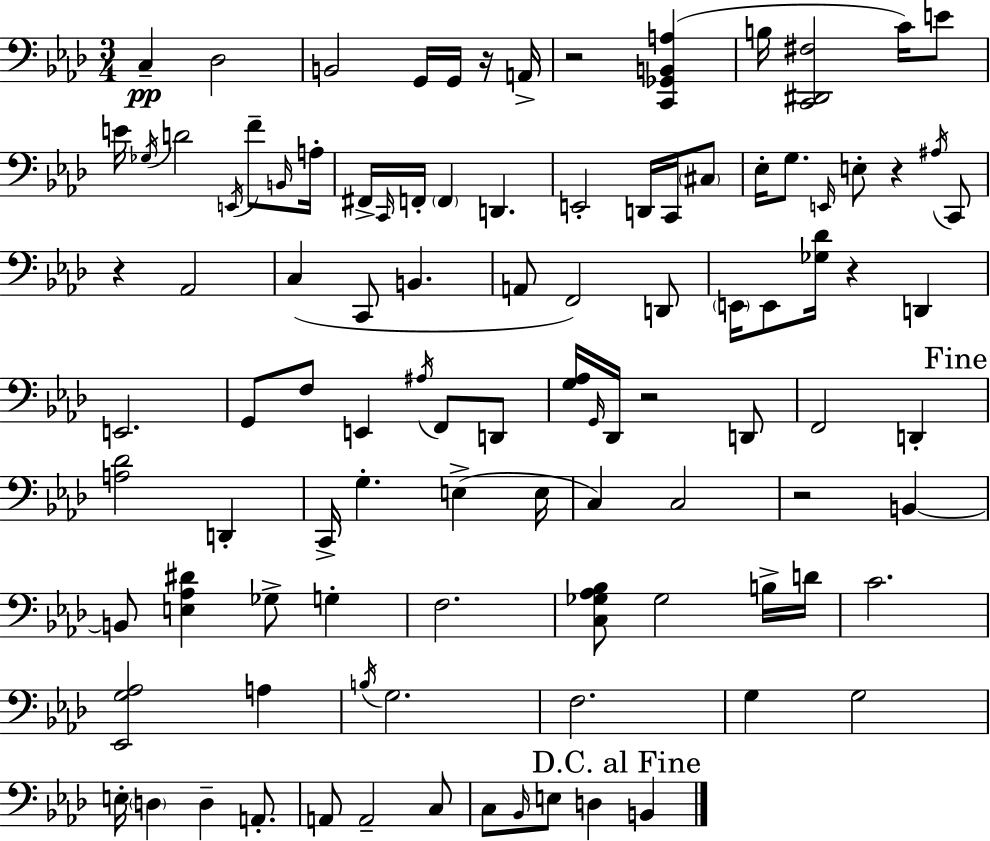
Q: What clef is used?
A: bass